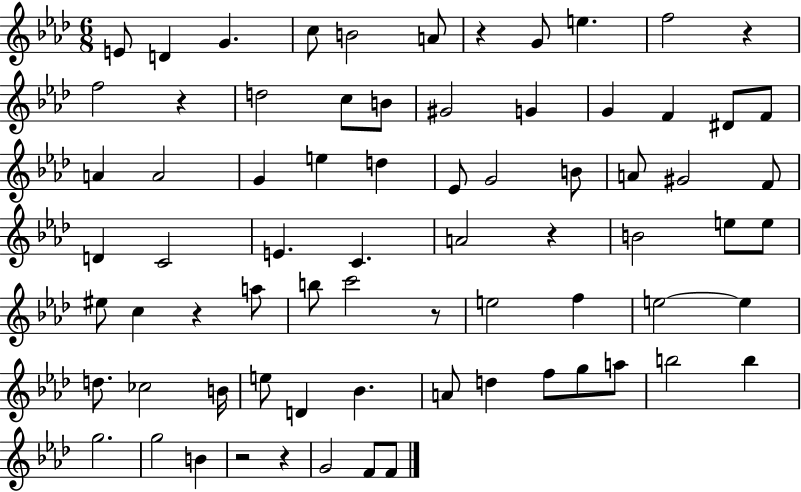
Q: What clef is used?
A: treble